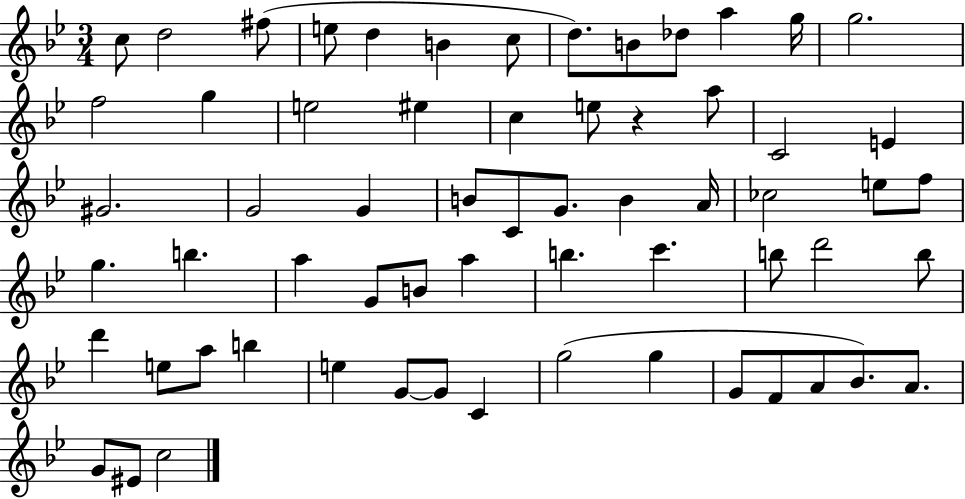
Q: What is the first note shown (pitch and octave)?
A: C5